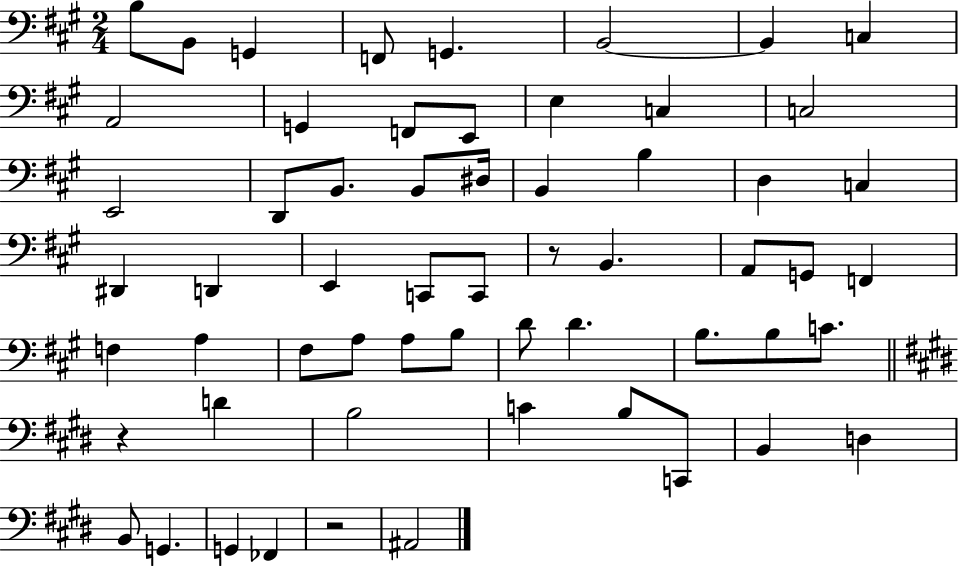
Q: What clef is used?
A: bass